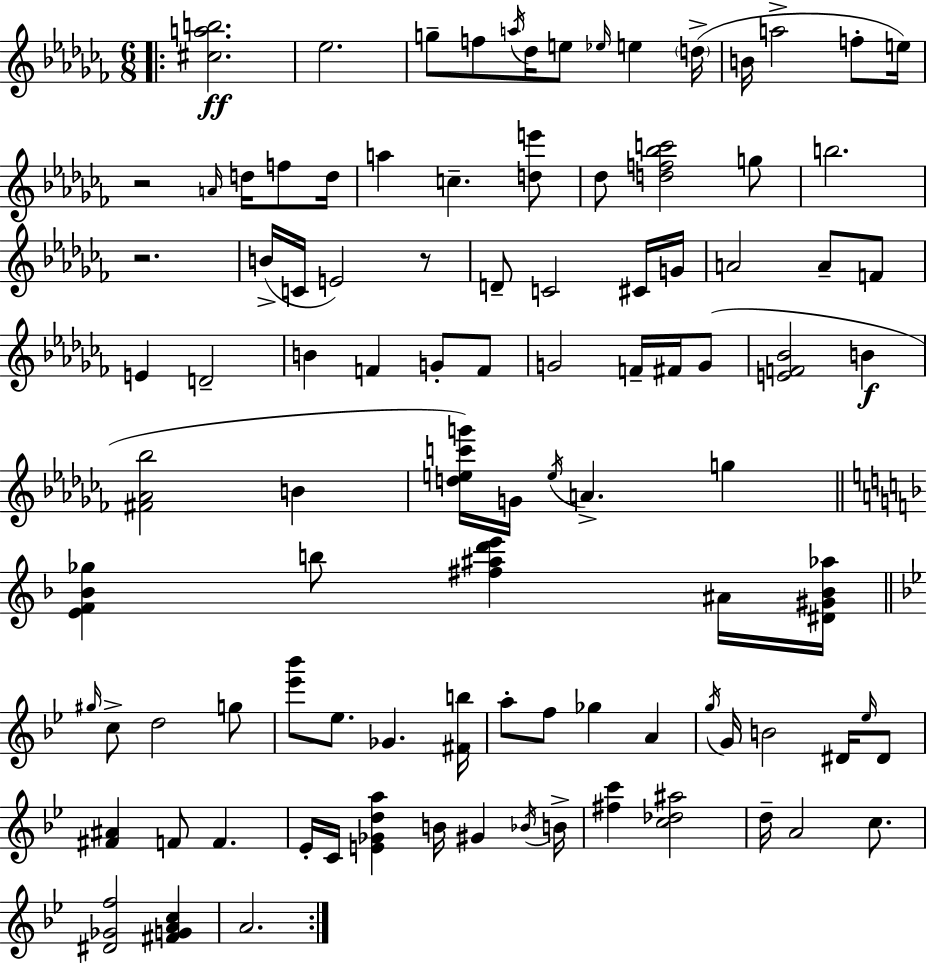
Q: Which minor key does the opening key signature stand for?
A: Ab minor